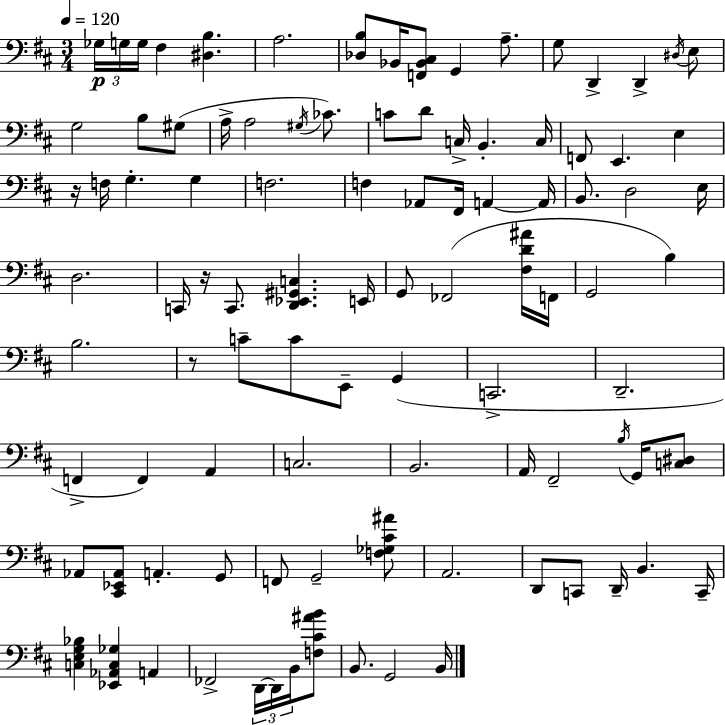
{
  \clef bass
  \numericTimeSignature
  \time 3/4
  \key d \major
  \tempo 4 = 120
  \tuplet 3/2 { ges16\p g16 g16 } fis4 <dis b>4. | a2. | <des b>8 bes,16 <f, bes, cis>8 g,4 a8.-- | g8 d,4-> d,4-> \acciaccatura { dis16 } e8 | \break g2 b8 gis8( | a16-> a2 \acciaccatura { gis16 } ces'8.) | c'8 d'8 c16-> b,4.-. c16 | f,8 e,4. e4 | \break r16 f16 g4.-. g4 | f2. | f4 aes,8 fis,16 a,4~ a,16 | b,8. d2 e16 | \break d2. | c,16 r16 c,8. <d, ees, gis, c>4. e,16 | g,8 fes,2( <fis d' ais'>16 f,16 | g,2 b4) | \break b2. | r8 c'8-- c'8 e,8-- g,4( | c,2.-> | d,2.-- | \break f,4-> f,4) a,4 | c2. | b,2. | a,16 fis,2-- \acciaccatura { b16 } g,16 <c dis>8 | \break aes,8 <cis, ees, aes,>8 a,4.-. g,8 | f,8 g,2-- <f ges cis' ais'>8 | a,2. | d,8 c,8 d,16-- b,4. c,16-- | \break <c e g bes>4 <ees, aes, c ges>4 a,4 | fes,2-> \tuplet 3/2 { d,16~ d,16 b,16 } <f cis' ais' b'>8 | b,8. g,2 b,16 | \bar "|."
}